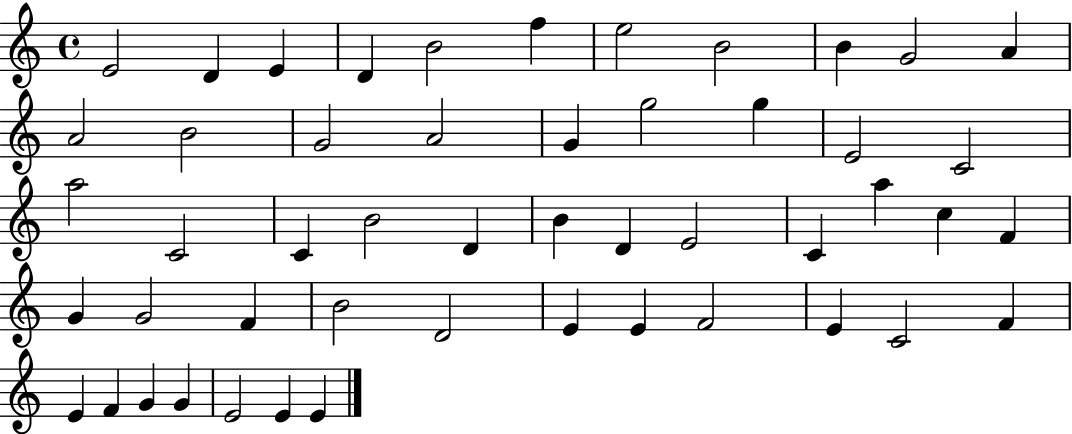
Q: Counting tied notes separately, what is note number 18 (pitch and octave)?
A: G5